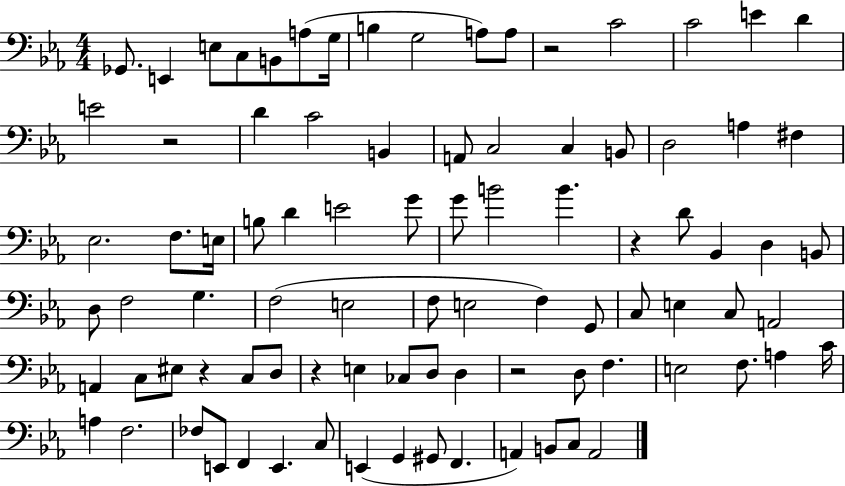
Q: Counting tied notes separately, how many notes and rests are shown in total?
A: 89